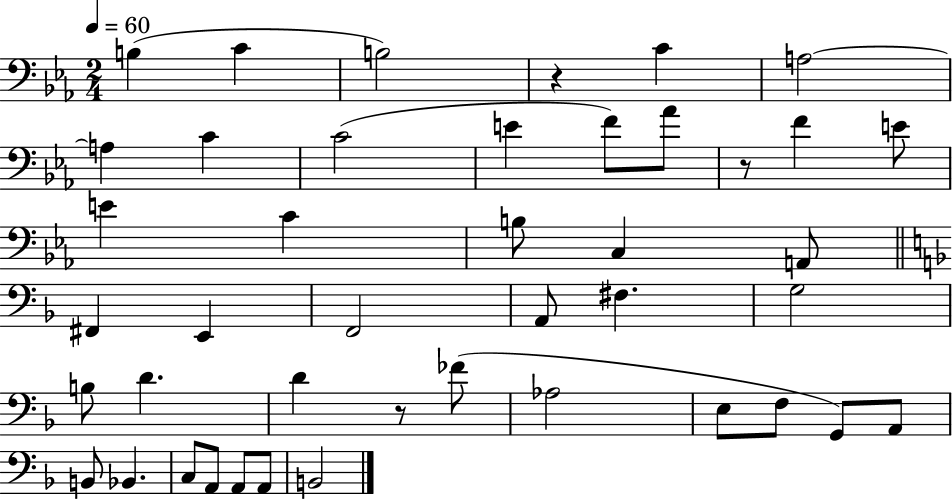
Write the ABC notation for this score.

X:1
T:
M:2/4
L:1/8
Q:1/4=60
K:Eb clef=bass
(=B,2 C2 | =B,4) | z2 C2 | =A,4- |
=A,2 C2 | (C4 | =E2 F) A | z F2 =E |
=E2 C2 | =B, C,2 =A,, ||
K:Dm clef=bass
^F,,2 E,,2 | F,,4 | A,, ^F,3 | G,4 |
=B, D3 | D2 z (_F | _A,4 | E, F, G,,) A,, |
=B,, _B,,3 | C, A,, A,, A,, | =B,,4 |]